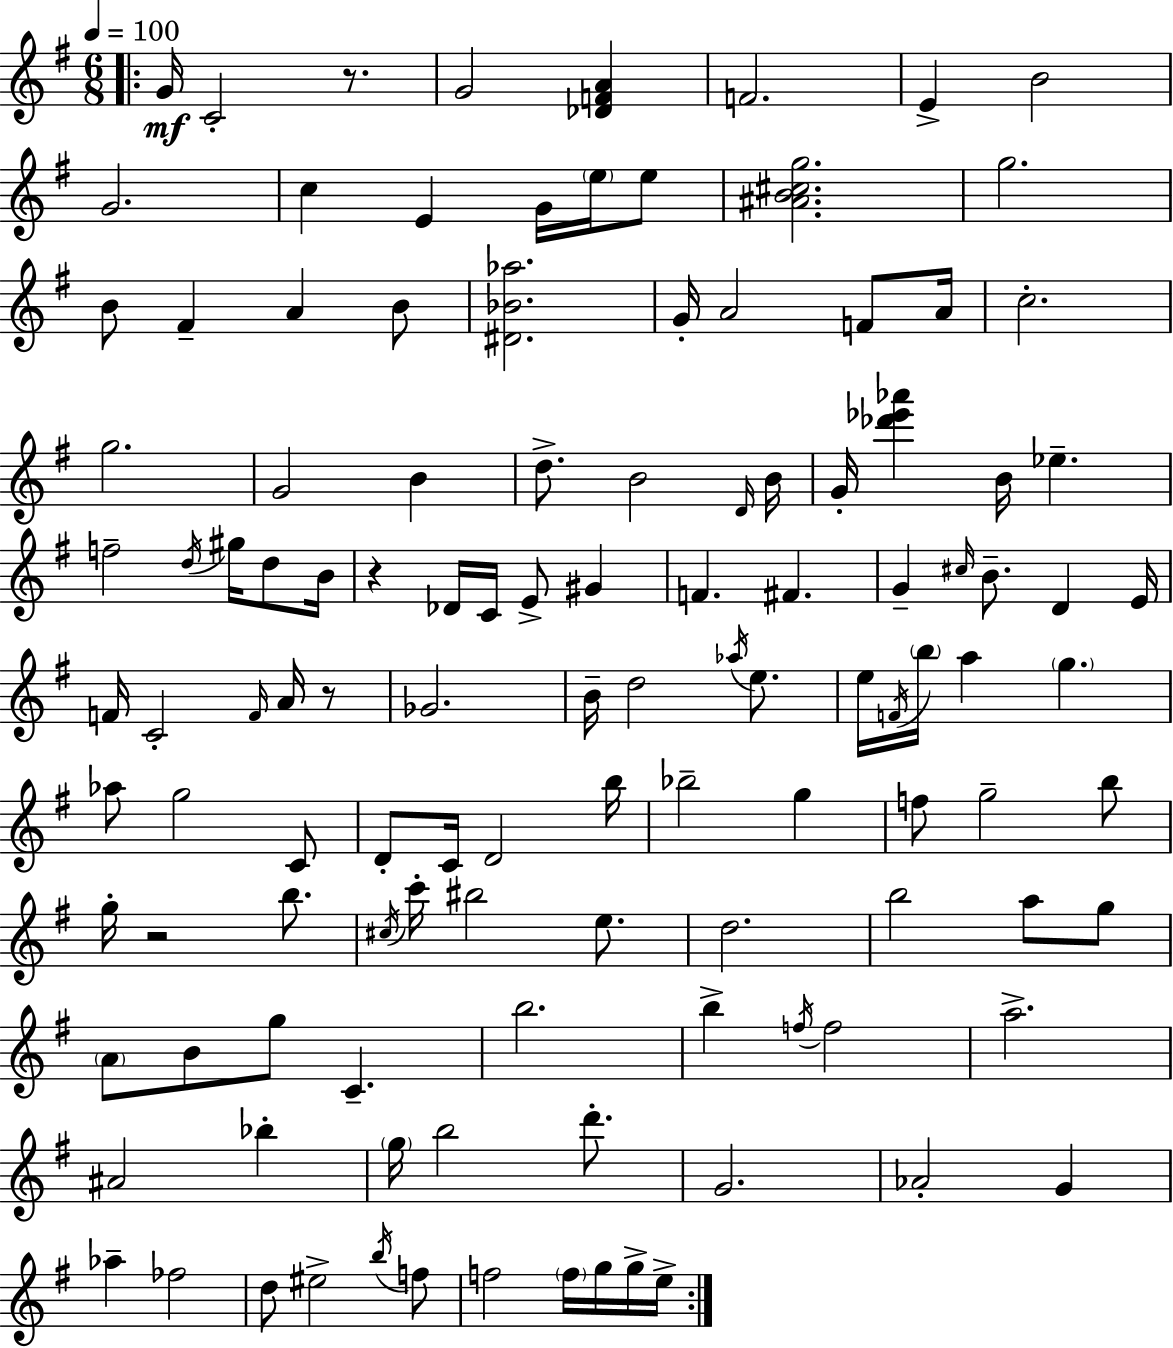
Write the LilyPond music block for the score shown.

{
  \clef treble
  \numericTimeSignature
  \time 6/8
  \key e \minor
  \tempo 4 = 100
  \repeat volta 2 { \bar ".|:" g'16\mf c'2-. r8. | g'2 <des' f' a'>4 | f'2. | e'4-> b'2 | \break g'2. | c''4 e'4 g'16 \parenthesize e''16 e''8 | <ais' b' cis'' g''>2. | g''2. | \break b'8 fis'4-- a'4 b'8 | <dis' bes' aes''>2. | g'16-. a'2 f'8 a'16 | c''2.-. | \break g''2. | g'2 b'4 | d''8.-> b'2 \grace { d'16 } b'16 | g'16-. <des''' ees''' aes'''>4 b'16 ees''4.-- | \break f''2-- \acciaccatura { d''16 } gis''16 d''8 b'16 | r4 des'16 c'16 e'8-> gis'4 | f'4. fis'4. | g'4-- \grace { cis''16 } b'8.-- d'4 e'16 | \break f'16 c'2-. \grace { f'16 } a'16 r8 | ges'2. | b'16-- d''2 \acciaccatura { aes''16 } e''8. | e''16 \acciaccatura { f'16 } \parenthesize b''16 a''4 \parenthesize g''4. | \break aes''8 g''2 c'8 | d'8-. c'16 d'2 b''16 | bes''2-- g''4 | f''8 g''2-- b''8 | \break g''16-. r2 b''8. | \acciaccatura { cis''16 } c'''16-. bis''2 e''8. | d''2. | b''2 a''8 g''8 | \break \parenthesize a'8 b'8 g''8 c'4.-- | b''2. | b''4-> \acciaccatura { f''16 } f''2 | a''2.-> | \break ais'2 bes''4-. | \parenthesize g''16 b''2 d'''8.-. | g'2. | aes'2-. g'4 | \break aes''4-- fes''2 | d''8 eis''2-> \acciaccatura { b''16 } f''8 | f''2 \parenthesize f''16 g''16 g''16-> e''16-> | }
}